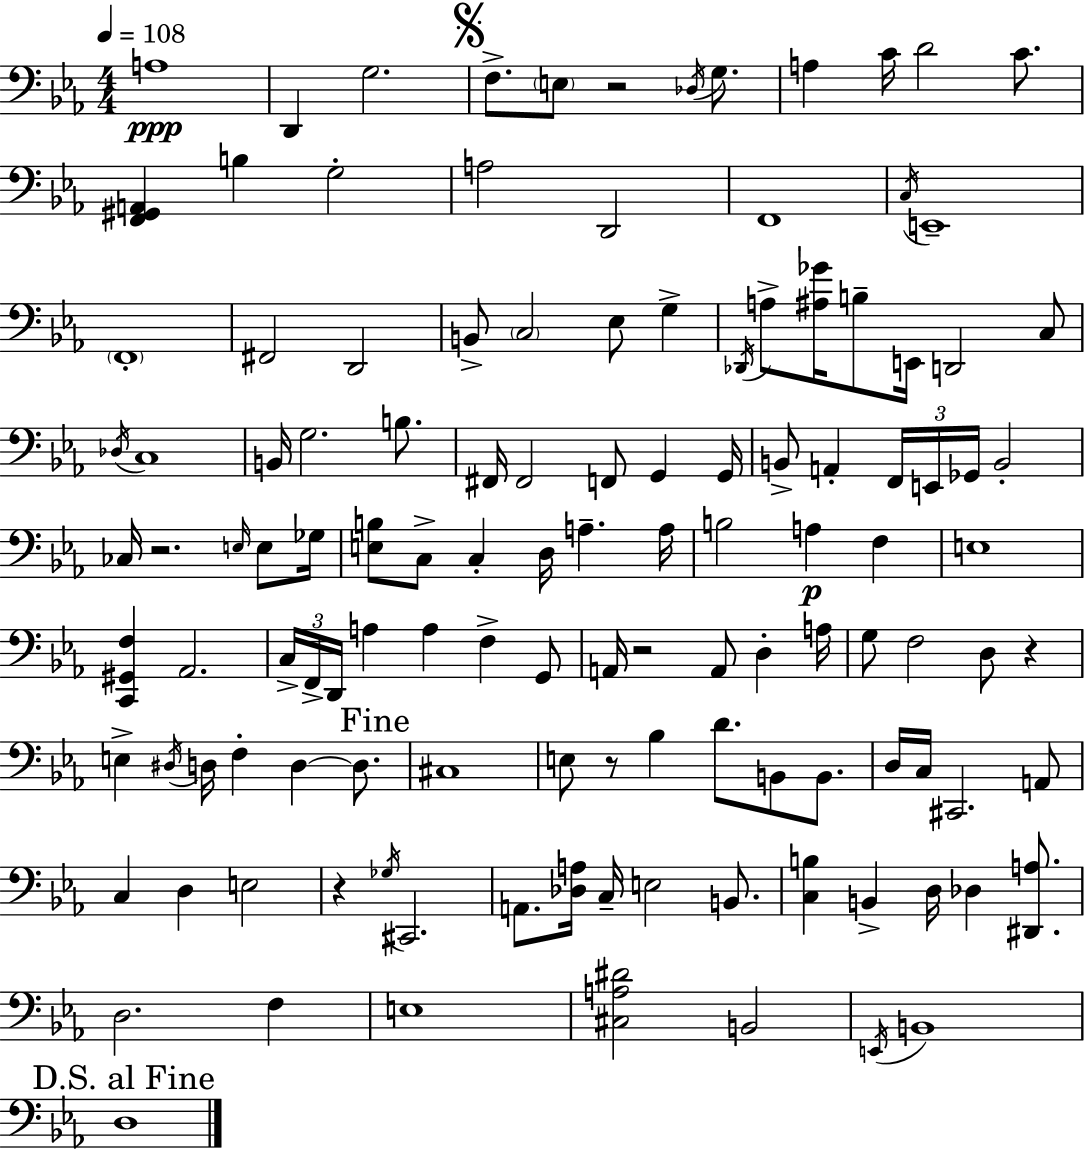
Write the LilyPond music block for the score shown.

{
  \clef bass
  \numericTimeSignature
  \time 4/4
  \key c \minor
  \tempo 4 = 108
  a1\ppp | d,4 g2. | \mark \markup { \musicglyph "scripts.segno" } f8.-> \parenthesize e8 r2 \acciaccatura { des16 } g8. | a4 c'16 d'2 c'8. | \break <f, gis, a,>4 b4 g2-. | a2 d,2 | f,1 | \acciaccatura { c16 } e,1-- | \break \parenthesize f,1-. | fis,2 d,2 | b,8-> \parenthesize c2 ees8 g4-> | \acciaccatura { des,16 } a8-> <ais ges'>16 b8-- e,16 d,2 c8 | \break \acciaccatura { des16 } c1 | b,16 g2. b8. | fis,16 fis,2 f,8 g,4 g,16 | b,8-> a,4-. \tuplet 3/2 { f,16 e,16 ges,16 } b,2-. | \break ces16 r2. \grace { e16 } e8 ges16 | <e b>8 c8-> c4-. d16 a4.-- a16 | b2 a4\p f4 | e1 | \break <c, gis, f>4 aes,2. | \tuplet 3/2 { c16-> f,16-> d,16 } a4 a4 f4-> g,8 | a,16 r2 a,8 d4-. a16 | g8 f2 d8 r4 | \break e4-> \acciaccatura { dis16 } d16 f4-. d4~ d8. | \once \override Score.RehearsalMark.break-visibility = #begin-of-line-invisible \once \override Score.RehearsalMark.self-alignment-X = #RIGHT \mark "Fine" cis1 | e8 r8 bes4 d'8. b,8 b,8. | d16 c16 cis,2. a,8 | \break c4 d4 e2 | r4 \acciaccatura { ges16 } cis,2. | a,8. <des a>16 c16-- e2 b,8. | <c b>4 b,4-> d16 des4 <dis, a>8. | \break d2. f4 | e1 | <cis a dis'>2 b,2 | \acciaccatura { e,16 } b,1 | \break d1 | \once \override Score.RehearsalMark.break-visibility = #begin-of-line-invisible \once \override Score.RehearsalMark.self-alignment-X = #RIGHT \mark "D.S. al Fine" \bar "|."
}